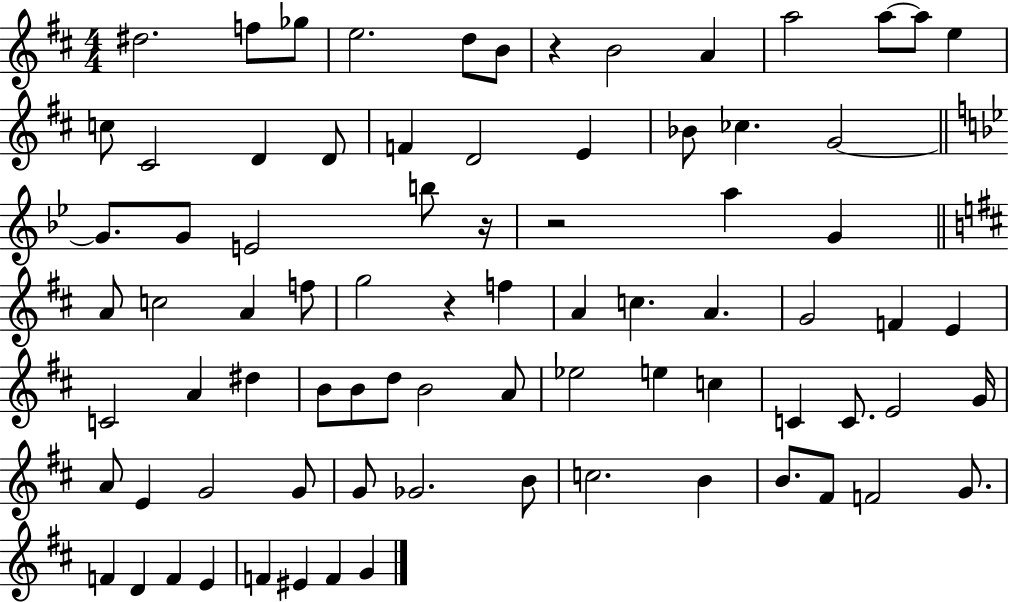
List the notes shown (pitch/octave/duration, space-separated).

D#5/h. F5/e Gb5/e E5/h. D5/e B4/e R/q B4/h A4/q A5/h A5/e A5/e E5/q C5/e C#4/h D4/q D4/e F4/q D4/h E4/q Bb4/e Cb5/q. G4/h G4/e. G4/e E4/h B5/e R/s R/h A5/q G4/q A4/e C5/h A4/q F5/e G5/h R/q F5/q A4/q C5/q. A4/q. G4/h F4/q E4/q C4/h A4/q D#5/q B4/e B4/e D5/e B4/h A4/e Eb5/h E5/q C5/q C4/q C4/e. E4/h G4/s A4/e E4/q G4/h G4/e G4/e Gb4/h. B4/e C5/h. B4/q B4/e. F#4/e F4/h G4/e. F4/q D4/q F4/q E4/q F4/q E#4/q F4/q G4/q